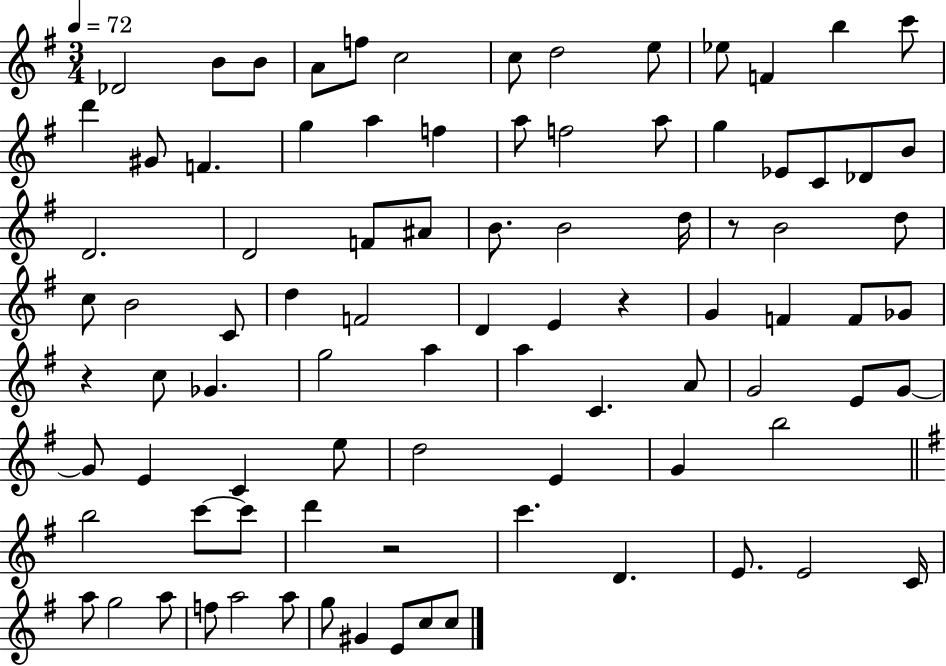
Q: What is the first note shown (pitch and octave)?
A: Db4